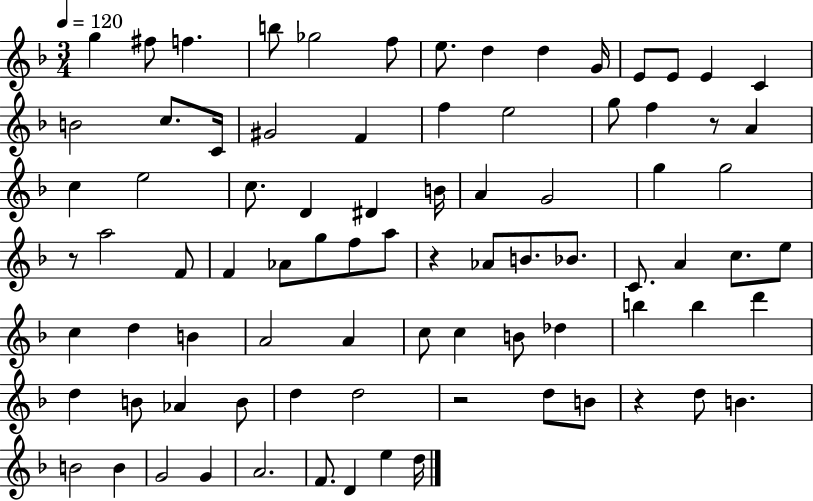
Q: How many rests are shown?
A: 5